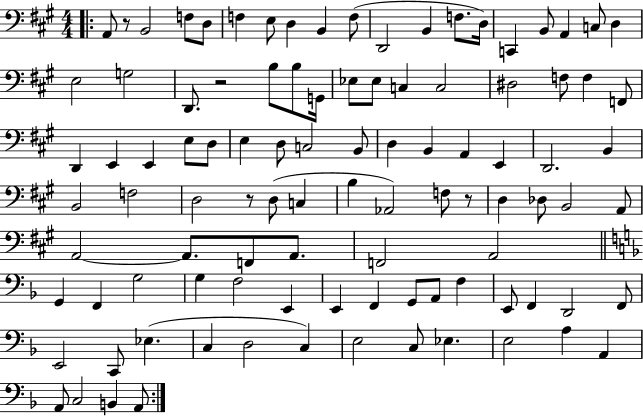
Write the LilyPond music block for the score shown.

{
  \clef bass
  \numericTimeSignature
  \time 4/4
  \key a \major
  \repeat volta 2 { \bar ".|:" a,8 r8 b,2 f8 d8 | f4 e8 d4 b,4 f8( | d,2 b,4 f8. d16) | c,4 b,8 a,4 c8 d4 | \break e2 g2 | d,8. r2 b8 b8 g,16 | ees8 ees8 c4 c2 | dis2 f8 f4 f,8 | \break d,4 e,4 e,4 e8 d8 | e4 d8 c2 b,8 | d4 b,4 a,4 e,4 | d,2. b,4 | \break b,2 f2 | d2 r8 d8( c4 | b4 aes,2) f8 r8 | d4 des8 b,2 a,8 | \break a,2~ a,8. f,8 a,8. | f,2 a,2 | \bar "||" \break \key d \minor g,4 f,4 g2 | g4 f2 e,4 | e,4 f,4 g,8 a,8 f4 | e,8 f,4 d,2 f,8 | \break e,2 c,8 ees4.( | c4 d2 c4) | e2 c8 ees4. | e2 a4 a,4 | \break a,8 c2 b,4 a,8 | }
}